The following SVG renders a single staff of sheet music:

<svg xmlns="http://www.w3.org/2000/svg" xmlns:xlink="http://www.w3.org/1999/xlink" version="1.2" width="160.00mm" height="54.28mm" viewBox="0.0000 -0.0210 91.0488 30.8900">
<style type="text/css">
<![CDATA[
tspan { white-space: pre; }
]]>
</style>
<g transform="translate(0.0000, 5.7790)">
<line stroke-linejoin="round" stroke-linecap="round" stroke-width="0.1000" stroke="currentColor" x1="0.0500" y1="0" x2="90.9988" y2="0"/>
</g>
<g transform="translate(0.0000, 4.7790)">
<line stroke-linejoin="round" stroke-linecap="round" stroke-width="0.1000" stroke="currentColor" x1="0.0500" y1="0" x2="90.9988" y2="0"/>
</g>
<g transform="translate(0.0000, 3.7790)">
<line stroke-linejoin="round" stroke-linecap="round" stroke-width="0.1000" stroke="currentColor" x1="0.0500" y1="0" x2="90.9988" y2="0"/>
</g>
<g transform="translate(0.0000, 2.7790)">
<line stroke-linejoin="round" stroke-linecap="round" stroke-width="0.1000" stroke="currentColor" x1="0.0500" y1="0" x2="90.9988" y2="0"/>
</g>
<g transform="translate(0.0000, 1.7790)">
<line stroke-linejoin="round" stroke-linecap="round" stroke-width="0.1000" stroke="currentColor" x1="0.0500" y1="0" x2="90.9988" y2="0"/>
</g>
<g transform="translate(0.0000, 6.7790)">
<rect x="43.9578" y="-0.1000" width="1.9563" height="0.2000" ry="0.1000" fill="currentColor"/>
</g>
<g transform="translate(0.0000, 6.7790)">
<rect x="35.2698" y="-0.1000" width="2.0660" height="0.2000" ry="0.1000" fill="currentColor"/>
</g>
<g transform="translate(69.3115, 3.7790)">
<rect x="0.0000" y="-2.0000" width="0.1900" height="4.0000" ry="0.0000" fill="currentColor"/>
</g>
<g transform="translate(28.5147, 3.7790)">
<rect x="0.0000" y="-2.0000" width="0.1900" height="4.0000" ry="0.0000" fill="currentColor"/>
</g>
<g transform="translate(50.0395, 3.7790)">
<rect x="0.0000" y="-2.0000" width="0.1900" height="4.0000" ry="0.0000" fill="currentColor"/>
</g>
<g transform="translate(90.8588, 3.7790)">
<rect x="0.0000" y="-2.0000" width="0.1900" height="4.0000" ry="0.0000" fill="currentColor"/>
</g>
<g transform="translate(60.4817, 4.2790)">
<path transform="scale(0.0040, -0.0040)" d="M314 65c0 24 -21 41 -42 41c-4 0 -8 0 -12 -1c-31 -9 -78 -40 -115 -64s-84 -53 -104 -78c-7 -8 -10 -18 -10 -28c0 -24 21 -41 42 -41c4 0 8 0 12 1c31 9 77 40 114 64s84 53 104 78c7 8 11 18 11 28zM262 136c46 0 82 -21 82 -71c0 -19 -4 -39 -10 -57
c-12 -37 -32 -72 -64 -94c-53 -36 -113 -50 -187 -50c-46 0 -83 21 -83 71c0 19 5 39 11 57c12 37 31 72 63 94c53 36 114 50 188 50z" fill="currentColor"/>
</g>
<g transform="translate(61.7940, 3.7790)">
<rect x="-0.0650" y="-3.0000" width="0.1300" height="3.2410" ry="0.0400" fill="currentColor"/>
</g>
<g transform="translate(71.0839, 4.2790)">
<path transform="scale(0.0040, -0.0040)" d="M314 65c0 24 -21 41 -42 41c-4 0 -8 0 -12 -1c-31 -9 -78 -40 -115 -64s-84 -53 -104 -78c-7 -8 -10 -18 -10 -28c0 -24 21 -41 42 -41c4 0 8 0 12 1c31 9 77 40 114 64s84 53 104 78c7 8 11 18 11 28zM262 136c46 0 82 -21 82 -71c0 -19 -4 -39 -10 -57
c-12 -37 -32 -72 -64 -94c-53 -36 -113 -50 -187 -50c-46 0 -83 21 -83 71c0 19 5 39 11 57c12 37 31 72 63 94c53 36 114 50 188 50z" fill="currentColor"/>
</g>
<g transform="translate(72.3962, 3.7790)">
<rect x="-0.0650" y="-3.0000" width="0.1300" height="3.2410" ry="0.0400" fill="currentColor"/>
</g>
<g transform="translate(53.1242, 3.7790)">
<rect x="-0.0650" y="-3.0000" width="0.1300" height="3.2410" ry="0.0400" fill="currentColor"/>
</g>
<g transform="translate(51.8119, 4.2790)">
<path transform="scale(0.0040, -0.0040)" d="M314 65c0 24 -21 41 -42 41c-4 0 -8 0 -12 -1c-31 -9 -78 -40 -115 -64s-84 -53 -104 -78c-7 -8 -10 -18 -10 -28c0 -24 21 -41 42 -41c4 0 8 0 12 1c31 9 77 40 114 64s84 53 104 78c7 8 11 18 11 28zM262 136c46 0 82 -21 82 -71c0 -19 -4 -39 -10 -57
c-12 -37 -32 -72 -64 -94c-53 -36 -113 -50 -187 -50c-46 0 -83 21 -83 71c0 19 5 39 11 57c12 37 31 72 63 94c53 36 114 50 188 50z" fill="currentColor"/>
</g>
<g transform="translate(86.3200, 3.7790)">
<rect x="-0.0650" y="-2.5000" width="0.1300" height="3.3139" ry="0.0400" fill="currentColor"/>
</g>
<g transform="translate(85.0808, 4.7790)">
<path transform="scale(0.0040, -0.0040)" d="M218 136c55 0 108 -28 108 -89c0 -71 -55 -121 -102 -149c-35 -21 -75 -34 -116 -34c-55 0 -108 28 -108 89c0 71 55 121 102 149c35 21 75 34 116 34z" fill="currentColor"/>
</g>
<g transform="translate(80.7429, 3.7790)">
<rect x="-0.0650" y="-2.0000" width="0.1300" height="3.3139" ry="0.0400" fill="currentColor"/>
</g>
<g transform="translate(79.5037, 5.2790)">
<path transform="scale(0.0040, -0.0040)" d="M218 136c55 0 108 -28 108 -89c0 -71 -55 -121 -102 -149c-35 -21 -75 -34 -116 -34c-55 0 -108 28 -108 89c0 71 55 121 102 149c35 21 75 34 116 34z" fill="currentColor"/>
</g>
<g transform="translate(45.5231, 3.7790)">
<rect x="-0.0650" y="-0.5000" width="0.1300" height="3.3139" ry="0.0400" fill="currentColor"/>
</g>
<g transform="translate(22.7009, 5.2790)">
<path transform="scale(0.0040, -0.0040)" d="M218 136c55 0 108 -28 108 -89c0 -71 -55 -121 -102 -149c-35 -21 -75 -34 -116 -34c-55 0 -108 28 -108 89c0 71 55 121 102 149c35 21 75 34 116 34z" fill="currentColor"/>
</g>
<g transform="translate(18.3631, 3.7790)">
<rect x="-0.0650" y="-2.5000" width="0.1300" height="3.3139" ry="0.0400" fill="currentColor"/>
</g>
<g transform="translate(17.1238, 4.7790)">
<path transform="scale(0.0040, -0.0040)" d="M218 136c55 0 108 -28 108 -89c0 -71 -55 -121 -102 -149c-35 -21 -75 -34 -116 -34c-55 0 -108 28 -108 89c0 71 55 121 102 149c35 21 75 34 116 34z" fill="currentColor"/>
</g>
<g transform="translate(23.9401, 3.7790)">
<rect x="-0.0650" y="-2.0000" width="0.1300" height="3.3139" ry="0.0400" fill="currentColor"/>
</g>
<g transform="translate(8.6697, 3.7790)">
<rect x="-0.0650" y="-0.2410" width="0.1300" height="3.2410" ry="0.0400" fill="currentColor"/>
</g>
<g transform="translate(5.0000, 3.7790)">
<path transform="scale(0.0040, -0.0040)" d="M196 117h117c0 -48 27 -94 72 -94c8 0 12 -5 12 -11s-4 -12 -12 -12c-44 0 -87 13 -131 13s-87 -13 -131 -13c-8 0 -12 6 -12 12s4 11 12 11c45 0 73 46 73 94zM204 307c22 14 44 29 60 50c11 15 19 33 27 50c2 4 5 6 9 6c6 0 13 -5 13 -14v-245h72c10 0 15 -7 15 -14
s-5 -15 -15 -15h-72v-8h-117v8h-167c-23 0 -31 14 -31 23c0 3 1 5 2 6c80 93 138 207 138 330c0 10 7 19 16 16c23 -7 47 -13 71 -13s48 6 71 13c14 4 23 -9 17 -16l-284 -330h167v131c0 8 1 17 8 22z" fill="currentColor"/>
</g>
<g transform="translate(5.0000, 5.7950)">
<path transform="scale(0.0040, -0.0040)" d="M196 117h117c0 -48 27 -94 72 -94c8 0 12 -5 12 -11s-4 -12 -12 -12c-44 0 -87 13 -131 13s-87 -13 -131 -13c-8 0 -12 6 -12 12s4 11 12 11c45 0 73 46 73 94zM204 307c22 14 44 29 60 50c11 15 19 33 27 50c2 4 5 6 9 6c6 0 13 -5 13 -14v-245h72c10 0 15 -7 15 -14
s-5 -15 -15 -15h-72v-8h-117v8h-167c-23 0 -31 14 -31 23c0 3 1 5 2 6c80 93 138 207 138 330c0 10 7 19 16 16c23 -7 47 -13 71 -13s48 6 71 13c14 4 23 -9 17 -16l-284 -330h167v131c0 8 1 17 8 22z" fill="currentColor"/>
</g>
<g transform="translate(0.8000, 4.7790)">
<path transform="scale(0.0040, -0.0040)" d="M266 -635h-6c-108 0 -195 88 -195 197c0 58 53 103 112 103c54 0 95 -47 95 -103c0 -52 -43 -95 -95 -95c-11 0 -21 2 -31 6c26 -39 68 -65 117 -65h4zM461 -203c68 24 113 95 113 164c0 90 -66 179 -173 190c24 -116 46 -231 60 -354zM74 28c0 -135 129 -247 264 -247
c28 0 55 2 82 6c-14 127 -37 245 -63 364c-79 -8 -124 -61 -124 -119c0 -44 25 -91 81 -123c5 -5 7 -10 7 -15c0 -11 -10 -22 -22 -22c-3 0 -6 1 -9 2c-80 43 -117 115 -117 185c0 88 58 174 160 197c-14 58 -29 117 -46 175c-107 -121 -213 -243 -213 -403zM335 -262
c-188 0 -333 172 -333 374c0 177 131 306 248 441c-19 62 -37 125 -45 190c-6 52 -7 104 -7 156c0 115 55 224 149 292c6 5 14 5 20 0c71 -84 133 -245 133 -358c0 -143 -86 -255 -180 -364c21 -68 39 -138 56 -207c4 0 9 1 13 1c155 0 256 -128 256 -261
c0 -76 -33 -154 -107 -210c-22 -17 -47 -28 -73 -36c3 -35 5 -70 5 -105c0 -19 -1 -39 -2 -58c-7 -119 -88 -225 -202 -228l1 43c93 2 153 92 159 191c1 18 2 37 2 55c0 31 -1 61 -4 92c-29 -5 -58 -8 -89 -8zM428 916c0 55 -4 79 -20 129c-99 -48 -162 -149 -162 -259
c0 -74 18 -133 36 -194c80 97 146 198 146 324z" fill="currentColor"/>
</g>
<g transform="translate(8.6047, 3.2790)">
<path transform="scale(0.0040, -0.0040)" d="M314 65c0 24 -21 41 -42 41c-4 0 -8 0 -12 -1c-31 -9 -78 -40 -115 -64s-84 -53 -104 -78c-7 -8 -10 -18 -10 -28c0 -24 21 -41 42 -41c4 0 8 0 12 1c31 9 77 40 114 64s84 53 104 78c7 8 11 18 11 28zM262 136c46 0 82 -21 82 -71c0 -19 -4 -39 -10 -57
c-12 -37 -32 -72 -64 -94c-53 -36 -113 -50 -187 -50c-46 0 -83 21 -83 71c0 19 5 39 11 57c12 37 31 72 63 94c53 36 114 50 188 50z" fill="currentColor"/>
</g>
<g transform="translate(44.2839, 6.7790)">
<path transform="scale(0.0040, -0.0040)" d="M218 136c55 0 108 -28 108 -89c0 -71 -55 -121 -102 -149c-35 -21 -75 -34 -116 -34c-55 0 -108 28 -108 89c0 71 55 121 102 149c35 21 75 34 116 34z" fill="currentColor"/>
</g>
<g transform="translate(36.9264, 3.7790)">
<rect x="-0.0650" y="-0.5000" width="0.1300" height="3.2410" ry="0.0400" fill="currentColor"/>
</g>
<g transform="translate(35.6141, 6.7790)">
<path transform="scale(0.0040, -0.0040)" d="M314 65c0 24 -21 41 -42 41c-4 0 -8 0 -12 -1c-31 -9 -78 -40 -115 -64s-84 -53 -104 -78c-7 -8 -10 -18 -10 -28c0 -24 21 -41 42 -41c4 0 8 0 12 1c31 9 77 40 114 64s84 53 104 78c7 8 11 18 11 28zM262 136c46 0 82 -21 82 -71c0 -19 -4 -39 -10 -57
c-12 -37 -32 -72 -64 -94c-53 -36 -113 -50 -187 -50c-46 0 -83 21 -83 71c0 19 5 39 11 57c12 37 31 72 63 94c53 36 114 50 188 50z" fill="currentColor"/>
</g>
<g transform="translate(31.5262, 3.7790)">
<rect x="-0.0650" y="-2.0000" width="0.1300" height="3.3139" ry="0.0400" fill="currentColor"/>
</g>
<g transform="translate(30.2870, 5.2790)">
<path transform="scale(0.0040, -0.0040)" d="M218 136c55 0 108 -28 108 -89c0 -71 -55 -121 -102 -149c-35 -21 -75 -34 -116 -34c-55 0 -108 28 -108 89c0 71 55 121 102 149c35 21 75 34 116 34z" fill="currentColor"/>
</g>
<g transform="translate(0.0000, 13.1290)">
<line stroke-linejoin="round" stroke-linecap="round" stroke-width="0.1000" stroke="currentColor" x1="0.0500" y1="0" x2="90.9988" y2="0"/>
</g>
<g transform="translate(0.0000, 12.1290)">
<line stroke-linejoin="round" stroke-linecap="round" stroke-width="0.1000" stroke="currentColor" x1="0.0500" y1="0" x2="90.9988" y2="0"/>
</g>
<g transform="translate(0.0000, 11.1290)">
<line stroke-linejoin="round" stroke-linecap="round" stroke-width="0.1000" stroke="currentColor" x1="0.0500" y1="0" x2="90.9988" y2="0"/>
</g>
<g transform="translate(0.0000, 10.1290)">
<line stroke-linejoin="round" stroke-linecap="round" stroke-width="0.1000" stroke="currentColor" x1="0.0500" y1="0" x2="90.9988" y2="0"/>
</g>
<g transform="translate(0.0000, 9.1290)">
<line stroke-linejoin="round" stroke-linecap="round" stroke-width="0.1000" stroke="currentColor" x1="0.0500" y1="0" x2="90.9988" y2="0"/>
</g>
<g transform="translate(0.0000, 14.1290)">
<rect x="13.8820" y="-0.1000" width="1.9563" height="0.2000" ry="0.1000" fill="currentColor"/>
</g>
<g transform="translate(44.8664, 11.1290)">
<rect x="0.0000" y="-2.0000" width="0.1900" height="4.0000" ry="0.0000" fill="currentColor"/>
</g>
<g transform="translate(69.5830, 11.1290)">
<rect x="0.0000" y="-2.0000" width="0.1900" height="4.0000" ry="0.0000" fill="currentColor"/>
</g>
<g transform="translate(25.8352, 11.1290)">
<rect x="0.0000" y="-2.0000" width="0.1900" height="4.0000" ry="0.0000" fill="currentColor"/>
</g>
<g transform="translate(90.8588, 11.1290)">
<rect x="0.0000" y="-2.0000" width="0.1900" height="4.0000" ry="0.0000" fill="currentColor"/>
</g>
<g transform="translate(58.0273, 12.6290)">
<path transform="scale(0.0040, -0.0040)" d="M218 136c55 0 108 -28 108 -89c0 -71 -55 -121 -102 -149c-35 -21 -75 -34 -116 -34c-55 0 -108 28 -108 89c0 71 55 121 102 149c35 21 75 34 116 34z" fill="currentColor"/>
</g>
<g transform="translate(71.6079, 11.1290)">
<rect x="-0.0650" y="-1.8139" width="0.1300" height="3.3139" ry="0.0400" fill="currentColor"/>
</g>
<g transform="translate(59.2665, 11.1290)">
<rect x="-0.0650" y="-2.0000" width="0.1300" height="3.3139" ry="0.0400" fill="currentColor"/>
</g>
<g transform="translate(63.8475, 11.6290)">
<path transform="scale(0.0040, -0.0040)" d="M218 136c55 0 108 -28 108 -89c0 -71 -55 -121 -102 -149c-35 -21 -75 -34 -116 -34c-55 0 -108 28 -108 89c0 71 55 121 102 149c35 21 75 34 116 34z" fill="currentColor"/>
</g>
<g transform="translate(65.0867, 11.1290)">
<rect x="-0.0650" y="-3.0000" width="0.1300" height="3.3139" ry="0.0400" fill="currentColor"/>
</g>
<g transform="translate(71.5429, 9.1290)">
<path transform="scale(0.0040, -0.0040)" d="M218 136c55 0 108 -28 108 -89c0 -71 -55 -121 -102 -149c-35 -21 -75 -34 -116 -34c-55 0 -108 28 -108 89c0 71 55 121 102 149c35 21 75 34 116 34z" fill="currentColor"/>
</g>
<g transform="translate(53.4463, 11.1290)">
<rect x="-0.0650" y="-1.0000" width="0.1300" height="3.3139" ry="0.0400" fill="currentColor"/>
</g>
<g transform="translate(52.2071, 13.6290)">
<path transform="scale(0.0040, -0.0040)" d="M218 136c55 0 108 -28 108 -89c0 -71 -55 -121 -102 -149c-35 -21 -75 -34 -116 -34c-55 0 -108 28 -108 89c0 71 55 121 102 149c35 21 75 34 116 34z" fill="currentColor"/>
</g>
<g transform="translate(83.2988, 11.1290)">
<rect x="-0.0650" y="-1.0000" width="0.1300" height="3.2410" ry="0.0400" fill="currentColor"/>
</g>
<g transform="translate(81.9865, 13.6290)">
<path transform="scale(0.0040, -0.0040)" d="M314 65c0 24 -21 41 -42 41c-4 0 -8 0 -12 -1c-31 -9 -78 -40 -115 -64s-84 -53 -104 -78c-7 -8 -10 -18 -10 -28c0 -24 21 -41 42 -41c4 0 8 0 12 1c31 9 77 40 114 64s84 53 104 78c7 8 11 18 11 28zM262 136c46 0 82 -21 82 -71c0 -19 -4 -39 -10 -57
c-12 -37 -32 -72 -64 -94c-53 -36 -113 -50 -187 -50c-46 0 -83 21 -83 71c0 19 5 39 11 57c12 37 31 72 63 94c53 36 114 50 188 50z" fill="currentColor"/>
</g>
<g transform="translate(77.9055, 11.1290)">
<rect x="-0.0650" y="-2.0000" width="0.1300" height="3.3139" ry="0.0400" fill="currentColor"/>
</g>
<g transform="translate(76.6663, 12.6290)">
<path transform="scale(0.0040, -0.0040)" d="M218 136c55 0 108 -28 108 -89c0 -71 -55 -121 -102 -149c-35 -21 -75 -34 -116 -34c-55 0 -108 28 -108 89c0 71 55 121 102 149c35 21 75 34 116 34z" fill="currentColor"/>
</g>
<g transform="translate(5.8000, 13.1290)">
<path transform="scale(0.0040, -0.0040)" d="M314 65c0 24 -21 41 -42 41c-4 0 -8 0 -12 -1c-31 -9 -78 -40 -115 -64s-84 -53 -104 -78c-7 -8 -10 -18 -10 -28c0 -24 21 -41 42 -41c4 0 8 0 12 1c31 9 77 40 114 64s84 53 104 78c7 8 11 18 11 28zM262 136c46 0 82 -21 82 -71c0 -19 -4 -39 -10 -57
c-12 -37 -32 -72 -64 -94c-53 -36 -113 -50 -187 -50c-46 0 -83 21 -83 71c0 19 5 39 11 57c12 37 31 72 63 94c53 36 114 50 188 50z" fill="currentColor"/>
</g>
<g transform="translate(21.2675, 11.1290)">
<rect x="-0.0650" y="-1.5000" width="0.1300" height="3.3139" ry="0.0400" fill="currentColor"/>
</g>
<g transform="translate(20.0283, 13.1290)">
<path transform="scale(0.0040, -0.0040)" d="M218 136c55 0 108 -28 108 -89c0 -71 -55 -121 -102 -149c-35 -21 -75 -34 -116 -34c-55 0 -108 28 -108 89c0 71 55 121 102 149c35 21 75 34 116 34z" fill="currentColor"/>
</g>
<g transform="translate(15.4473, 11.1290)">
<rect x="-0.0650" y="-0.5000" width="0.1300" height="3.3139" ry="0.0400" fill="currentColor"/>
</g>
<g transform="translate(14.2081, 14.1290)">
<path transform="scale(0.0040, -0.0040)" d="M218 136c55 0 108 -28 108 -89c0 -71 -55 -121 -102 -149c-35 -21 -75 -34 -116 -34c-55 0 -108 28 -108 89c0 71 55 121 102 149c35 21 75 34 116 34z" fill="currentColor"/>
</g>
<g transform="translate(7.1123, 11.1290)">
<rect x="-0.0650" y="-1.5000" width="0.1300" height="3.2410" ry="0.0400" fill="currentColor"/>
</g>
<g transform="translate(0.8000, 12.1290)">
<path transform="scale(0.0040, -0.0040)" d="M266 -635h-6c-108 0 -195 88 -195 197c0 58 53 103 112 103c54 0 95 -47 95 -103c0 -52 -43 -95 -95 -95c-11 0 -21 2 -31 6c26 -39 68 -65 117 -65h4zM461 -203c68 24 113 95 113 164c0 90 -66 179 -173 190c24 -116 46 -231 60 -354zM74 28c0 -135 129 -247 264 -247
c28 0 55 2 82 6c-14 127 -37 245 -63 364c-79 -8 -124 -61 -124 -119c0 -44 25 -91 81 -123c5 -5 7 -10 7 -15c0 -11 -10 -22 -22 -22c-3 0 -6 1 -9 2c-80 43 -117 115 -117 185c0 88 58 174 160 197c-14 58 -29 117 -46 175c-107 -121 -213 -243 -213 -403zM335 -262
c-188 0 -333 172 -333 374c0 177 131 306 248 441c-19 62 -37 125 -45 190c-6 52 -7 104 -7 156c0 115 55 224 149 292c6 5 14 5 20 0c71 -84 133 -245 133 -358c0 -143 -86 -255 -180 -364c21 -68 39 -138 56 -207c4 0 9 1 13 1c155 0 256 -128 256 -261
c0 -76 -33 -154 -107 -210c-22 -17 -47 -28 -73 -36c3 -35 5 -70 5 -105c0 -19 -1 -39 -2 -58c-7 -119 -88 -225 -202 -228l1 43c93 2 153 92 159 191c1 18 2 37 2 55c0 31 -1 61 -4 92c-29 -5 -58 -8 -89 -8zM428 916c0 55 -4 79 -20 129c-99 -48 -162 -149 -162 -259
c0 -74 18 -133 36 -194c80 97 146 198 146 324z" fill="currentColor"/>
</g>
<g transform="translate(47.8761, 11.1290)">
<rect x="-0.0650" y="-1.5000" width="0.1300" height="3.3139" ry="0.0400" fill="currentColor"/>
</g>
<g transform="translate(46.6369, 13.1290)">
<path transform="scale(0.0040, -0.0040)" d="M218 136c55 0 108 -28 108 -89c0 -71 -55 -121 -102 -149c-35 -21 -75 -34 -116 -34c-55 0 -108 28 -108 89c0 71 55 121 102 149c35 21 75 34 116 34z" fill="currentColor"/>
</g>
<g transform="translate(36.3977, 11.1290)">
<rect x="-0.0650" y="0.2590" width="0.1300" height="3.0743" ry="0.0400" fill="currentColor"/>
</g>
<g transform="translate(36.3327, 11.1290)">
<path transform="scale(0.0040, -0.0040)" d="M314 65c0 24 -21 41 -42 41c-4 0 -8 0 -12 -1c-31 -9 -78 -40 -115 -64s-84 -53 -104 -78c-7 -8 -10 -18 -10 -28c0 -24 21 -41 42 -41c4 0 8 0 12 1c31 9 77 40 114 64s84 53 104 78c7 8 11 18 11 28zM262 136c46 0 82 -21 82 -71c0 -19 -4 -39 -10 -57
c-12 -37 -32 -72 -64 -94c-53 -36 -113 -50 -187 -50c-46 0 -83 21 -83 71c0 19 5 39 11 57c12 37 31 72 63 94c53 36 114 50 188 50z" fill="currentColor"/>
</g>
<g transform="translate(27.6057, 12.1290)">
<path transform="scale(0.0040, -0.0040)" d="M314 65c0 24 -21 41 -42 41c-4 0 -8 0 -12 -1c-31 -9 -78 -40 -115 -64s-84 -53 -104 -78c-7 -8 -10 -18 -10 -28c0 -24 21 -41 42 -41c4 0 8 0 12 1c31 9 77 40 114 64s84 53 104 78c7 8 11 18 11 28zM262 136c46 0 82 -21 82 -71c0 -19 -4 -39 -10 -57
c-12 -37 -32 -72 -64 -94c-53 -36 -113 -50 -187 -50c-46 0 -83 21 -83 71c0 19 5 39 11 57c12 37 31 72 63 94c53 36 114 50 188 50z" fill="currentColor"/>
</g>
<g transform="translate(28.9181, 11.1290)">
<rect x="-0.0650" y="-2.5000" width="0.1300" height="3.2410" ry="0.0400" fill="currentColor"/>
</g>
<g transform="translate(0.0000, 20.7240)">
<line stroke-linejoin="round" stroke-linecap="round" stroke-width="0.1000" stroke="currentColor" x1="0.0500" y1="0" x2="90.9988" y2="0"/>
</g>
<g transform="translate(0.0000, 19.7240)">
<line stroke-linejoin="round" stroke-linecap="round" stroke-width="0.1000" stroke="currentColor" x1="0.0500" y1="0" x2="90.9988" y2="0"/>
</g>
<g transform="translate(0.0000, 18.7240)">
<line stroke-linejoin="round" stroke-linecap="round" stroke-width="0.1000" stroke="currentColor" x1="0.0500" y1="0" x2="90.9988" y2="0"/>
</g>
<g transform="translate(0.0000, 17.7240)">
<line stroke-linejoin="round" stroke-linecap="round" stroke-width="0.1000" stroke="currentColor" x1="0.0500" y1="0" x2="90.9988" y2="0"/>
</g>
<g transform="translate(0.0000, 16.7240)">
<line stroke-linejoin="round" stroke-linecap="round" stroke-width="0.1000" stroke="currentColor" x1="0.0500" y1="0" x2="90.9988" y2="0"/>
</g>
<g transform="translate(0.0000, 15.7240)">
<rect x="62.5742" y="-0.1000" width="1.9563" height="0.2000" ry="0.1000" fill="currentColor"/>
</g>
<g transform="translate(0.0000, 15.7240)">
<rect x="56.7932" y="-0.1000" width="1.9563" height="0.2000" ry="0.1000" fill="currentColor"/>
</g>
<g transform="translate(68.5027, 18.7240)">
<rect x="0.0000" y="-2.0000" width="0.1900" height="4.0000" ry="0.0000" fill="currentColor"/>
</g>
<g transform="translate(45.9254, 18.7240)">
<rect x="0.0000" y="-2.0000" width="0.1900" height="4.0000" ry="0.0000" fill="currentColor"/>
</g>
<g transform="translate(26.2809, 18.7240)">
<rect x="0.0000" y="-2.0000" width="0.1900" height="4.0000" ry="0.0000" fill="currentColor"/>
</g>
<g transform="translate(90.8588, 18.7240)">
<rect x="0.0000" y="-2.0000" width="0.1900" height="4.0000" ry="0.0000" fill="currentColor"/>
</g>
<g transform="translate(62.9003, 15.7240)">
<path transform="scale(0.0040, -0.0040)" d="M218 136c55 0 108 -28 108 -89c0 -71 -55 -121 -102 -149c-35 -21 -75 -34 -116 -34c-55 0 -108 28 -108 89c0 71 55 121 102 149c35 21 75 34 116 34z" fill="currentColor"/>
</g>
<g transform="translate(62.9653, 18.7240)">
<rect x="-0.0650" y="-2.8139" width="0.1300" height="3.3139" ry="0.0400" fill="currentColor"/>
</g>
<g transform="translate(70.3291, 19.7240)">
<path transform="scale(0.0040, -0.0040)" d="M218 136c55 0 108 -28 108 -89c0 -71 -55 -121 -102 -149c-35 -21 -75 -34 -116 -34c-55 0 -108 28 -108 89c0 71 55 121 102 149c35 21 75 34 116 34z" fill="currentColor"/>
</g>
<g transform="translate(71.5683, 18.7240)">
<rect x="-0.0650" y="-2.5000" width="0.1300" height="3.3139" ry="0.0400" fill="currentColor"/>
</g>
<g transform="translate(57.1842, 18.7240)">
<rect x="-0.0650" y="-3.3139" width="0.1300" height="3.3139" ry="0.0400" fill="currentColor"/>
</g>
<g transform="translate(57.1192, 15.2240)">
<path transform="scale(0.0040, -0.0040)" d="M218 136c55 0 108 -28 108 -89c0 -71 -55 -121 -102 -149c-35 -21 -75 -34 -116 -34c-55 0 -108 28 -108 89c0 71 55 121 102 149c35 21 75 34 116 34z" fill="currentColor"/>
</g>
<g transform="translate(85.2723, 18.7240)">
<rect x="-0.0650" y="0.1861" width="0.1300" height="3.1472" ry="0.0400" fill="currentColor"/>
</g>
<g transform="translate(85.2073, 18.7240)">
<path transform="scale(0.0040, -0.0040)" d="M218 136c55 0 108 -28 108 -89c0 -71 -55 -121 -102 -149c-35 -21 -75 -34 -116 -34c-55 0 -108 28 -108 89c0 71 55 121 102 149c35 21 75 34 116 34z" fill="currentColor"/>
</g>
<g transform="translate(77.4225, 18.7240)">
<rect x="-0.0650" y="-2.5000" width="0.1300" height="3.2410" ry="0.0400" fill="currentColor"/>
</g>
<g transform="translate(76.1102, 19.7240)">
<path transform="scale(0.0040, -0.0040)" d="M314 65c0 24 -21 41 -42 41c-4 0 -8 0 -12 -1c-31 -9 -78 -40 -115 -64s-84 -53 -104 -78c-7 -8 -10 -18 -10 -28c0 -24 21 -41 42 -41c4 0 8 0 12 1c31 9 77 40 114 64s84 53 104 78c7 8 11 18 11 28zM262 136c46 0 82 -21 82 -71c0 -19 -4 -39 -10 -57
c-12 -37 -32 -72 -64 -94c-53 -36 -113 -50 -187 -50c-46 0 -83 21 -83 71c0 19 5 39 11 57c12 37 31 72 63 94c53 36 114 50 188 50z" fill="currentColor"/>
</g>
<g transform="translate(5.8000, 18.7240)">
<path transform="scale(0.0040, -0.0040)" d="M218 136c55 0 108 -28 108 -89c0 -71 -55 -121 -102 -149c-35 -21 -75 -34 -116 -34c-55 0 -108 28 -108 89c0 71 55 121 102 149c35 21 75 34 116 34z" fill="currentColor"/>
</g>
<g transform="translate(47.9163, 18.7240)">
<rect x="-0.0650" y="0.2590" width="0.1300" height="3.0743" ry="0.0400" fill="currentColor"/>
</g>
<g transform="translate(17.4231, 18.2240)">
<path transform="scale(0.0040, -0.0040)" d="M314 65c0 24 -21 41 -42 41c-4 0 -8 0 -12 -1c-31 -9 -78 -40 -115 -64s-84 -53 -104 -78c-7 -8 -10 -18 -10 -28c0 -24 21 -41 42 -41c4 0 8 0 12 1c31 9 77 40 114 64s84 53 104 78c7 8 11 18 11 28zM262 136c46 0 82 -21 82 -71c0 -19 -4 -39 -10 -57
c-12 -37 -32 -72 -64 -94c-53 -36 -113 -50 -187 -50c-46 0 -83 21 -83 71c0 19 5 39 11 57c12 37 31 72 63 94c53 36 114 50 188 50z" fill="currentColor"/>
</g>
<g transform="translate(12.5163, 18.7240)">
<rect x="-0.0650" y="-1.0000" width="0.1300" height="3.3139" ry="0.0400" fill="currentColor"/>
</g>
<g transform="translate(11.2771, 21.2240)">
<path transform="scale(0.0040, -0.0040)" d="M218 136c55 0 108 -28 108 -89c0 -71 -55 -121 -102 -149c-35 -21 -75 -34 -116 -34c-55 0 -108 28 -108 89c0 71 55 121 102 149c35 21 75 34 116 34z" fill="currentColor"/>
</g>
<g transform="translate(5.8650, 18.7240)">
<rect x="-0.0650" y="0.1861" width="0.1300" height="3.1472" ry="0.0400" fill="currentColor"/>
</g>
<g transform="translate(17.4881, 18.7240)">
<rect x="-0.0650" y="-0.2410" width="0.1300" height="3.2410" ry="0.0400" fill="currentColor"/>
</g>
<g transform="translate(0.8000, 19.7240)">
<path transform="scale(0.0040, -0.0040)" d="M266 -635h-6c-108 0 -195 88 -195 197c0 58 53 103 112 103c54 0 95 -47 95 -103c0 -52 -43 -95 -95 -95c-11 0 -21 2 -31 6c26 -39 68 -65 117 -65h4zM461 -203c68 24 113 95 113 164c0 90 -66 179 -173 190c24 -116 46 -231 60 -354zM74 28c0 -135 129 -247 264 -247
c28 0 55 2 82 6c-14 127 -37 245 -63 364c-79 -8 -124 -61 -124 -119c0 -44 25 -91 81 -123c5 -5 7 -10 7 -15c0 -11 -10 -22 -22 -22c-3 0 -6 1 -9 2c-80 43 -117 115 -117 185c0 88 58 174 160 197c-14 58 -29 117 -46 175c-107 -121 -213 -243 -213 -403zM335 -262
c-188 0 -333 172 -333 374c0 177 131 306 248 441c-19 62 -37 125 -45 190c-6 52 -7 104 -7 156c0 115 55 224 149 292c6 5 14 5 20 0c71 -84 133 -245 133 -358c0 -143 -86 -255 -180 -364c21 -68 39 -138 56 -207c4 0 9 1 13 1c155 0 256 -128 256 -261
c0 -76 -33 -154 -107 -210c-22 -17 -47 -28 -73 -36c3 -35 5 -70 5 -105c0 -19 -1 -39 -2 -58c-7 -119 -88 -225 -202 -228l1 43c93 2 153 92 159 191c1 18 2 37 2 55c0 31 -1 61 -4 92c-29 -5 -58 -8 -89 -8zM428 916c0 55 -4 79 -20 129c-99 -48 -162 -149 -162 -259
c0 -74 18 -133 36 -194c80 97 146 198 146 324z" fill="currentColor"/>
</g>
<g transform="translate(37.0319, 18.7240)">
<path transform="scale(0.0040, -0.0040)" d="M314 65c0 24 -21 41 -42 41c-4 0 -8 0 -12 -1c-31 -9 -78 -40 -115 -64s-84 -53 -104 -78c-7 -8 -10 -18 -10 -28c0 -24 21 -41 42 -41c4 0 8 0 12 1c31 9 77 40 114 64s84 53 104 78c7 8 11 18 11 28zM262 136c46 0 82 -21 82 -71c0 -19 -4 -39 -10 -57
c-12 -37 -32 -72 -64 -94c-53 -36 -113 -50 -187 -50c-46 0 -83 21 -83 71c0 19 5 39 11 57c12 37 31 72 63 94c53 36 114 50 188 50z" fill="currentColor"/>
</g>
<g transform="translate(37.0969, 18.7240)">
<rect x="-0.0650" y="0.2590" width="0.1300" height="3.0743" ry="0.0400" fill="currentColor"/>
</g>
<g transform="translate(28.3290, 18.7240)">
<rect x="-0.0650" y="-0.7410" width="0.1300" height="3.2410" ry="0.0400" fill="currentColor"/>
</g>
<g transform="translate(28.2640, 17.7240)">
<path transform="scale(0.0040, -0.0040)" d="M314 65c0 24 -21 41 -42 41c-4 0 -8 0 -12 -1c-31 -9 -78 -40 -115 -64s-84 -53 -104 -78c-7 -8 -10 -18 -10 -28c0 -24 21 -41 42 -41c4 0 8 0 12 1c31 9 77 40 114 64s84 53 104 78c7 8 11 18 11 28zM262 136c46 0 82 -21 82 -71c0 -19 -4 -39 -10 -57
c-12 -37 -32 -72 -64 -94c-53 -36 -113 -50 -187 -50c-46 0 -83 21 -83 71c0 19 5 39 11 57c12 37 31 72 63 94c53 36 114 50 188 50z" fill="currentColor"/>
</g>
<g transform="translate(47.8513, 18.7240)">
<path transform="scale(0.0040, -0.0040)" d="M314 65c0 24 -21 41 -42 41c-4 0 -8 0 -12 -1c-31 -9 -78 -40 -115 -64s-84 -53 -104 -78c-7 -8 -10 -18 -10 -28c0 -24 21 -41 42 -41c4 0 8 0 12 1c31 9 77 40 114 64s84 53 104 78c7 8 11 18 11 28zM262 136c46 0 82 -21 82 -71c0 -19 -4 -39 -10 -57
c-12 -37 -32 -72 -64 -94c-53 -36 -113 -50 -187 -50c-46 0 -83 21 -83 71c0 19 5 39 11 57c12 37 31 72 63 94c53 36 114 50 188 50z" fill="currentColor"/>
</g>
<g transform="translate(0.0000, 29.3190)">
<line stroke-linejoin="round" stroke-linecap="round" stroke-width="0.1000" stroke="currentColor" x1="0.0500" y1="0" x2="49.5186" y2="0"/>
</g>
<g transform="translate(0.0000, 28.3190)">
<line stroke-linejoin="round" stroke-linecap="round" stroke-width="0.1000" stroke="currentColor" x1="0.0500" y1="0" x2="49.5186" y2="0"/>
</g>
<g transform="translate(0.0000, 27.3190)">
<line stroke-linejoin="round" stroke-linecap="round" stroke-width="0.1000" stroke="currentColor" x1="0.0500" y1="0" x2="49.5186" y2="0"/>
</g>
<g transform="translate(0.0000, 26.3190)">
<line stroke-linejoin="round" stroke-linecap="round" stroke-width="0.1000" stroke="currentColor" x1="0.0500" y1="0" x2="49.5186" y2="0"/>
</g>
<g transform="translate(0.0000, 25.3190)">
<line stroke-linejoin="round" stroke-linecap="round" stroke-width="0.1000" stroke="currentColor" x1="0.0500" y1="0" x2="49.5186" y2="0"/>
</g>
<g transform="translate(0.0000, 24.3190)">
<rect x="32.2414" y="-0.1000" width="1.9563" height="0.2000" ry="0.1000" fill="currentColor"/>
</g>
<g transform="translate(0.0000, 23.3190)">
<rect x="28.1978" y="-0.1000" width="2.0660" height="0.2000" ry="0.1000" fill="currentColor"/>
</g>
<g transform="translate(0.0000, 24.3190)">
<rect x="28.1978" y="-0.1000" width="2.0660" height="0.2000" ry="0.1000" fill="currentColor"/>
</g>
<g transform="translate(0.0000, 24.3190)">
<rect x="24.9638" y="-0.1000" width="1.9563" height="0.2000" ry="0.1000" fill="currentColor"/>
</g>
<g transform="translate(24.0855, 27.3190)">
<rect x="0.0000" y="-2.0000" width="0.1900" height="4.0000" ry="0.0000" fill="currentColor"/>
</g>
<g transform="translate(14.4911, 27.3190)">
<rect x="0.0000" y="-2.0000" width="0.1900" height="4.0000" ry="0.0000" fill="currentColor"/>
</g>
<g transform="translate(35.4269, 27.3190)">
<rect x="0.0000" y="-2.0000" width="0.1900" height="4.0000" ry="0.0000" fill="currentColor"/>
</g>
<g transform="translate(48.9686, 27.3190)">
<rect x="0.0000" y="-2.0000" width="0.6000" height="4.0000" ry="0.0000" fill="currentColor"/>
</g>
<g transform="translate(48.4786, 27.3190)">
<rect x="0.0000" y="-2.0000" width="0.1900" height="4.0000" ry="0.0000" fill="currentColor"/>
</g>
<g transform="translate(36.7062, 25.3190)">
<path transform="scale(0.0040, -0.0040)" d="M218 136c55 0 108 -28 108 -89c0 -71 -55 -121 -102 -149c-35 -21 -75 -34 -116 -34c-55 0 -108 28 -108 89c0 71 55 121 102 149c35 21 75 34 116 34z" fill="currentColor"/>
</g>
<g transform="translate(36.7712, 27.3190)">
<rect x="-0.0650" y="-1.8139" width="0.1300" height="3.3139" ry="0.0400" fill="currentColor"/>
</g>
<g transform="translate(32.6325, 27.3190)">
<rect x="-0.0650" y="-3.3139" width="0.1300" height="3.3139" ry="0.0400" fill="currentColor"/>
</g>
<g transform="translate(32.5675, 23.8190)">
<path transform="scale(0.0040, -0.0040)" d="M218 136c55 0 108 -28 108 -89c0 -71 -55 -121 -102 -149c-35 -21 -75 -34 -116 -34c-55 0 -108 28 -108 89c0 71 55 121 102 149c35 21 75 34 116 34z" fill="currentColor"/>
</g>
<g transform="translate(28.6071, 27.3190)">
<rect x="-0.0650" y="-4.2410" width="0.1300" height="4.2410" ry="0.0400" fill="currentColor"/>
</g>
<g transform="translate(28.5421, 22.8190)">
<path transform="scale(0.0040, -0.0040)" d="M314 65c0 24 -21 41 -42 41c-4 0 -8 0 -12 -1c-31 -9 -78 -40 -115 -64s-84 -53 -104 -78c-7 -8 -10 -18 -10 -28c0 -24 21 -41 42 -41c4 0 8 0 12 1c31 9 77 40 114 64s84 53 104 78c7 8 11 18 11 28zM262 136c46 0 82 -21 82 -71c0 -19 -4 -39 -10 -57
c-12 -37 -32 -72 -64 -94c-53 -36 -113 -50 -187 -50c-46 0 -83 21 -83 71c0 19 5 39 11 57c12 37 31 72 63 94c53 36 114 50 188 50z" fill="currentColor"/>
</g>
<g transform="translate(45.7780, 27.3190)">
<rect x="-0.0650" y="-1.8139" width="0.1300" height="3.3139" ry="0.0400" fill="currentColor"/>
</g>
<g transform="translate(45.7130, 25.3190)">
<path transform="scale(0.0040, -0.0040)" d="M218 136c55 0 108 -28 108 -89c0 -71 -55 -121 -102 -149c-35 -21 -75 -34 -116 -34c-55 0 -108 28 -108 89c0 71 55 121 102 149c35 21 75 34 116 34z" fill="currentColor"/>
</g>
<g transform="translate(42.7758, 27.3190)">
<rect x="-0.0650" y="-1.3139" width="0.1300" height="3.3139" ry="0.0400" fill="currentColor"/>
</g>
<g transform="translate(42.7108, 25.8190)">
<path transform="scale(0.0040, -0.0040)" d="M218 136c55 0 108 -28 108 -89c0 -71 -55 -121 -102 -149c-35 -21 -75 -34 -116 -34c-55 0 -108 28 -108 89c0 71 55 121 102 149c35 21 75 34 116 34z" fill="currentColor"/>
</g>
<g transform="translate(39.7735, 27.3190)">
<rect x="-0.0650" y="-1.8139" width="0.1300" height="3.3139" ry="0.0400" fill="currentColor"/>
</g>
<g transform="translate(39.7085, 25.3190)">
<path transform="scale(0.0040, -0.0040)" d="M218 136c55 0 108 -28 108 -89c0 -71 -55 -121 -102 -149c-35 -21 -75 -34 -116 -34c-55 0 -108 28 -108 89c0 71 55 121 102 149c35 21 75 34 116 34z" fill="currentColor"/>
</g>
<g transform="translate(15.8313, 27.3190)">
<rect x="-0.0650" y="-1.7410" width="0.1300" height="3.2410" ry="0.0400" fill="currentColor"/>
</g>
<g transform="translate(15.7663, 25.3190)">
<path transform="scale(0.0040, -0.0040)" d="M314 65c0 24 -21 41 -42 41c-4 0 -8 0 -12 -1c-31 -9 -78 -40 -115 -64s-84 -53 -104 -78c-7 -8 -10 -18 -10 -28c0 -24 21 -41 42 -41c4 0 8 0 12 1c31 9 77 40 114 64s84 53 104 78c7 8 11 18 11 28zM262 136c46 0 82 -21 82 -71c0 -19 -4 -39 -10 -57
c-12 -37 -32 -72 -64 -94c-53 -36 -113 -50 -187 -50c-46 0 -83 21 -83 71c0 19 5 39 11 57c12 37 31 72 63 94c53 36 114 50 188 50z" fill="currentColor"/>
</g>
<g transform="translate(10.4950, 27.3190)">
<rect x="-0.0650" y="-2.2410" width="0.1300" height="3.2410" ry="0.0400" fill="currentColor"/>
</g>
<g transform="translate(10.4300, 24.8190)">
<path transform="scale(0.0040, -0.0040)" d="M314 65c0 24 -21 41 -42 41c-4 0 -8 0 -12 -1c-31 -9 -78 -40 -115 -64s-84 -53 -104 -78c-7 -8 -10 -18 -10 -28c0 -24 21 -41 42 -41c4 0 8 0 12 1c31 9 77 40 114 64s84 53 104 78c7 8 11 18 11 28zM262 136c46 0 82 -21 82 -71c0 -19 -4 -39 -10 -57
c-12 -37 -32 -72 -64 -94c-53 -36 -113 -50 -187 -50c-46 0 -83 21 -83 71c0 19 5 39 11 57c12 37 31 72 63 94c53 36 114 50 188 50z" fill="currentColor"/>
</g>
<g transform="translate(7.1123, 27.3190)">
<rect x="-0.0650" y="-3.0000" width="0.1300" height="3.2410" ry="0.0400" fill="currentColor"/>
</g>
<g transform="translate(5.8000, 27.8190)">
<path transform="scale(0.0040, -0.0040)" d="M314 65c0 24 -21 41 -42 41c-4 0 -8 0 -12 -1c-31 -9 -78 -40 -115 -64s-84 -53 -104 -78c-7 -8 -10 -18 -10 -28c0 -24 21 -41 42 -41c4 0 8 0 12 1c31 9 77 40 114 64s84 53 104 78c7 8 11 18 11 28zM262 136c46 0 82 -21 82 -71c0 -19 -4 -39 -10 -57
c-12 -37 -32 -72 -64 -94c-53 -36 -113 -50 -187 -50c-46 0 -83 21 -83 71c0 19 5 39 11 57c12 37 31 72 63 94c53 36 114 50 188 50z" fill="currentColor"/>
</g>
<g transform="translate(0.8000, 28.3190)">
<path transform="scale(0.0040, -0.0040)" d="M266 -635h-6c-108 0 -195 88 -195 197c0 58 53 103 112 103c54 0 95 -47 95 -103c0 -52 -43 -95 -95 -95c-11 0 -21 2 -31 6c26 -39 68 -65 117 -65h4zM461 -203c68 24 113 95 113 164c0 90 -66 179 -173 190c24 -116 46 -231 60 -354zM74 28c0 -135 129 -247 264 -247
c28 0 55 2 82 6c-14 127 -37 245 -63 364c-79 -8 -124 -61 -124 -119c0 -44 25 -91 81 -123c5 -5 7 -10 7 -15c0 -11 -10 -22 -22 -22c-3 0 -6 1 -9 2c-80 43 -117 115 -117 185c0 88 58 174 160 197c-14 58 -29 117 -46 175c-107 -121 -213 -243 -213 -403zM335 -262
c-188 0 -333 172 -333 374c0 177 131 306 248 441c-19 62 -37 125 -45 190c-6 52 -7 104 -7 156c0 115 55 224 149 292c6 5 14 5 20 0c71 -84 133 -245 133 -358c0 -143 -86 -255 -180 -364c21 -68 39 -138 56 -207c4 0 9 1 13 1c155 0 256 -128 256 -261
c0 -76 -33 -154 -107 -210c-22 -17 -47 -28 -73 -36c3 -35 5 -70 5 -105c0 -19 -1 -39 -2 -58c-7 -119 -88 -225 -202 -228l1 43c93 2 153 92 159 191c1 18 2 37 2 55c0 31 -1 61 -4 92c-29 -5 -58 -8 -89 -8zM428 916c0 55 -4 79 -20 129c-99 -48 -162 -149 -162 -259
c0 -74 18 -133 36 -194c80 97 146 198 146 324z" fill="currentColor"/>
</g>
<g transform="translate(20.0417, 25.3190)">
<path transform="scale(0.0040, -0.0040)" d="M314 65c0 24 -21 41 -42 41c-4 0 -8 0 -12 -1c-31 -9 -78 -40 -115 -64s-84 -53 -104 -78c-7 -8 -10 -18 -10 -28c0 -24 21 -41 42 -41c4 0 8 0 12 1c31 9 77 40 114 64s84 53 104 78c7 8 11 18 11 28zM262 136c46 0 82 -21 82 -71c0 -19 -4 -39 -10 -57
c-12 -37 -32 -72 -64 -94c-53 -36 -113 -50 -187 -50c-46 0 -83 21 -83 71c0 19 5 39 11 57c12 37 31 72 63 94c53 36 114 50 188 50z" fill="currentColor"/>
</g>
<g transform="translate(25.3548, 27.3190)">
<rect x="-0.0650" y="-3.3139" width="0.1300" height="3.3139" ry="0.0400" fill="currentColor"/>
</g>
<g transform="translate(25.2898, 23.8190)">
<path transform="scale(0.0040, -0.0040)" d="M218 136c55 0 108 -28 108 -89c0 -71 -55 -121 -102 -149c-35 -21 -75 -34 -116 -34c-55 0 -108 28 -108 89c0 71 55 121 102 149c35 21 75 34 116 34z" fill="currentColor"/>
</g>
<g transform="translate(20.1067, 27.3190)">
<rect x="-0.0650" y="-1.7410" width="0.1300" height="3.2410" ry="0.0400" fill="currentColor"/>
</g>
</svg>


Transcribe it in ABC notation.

X:1
T:
M:4/4
L:1/8
K:C
c4 G2 F2 | F2 C4 C2 | A4 A4 | A4 F2 G2 |
E4 C2 E2 | G4 B4 | E2 D2 F2 A2 | f2 F2 D4 |
B2 D2 c4 | d4 B4 | B4 b2 a2 | G2 G4 B2 |
A4 g4 | f4 f4 | b2 d'4 b2 | f2 f2 e2 f2 |]